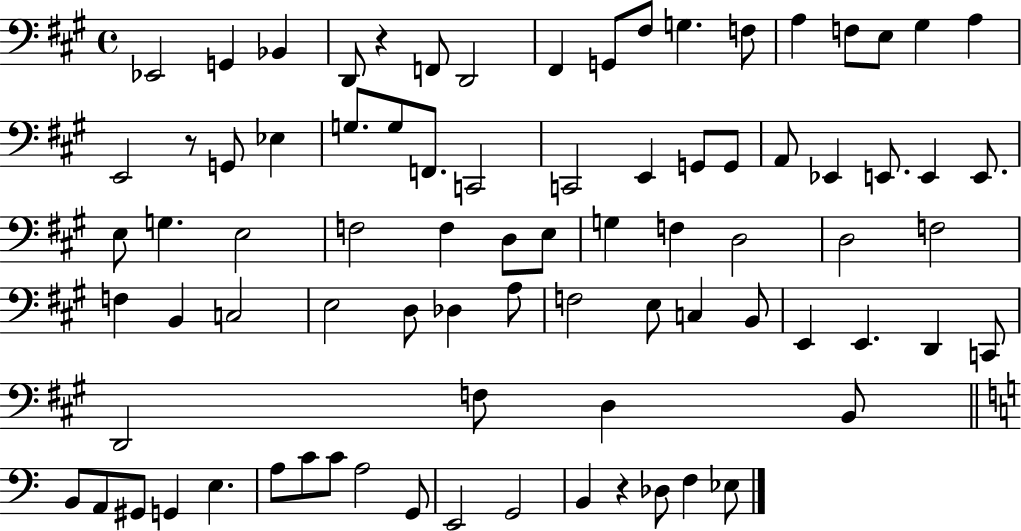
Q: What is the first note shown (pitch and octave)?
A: Eb2